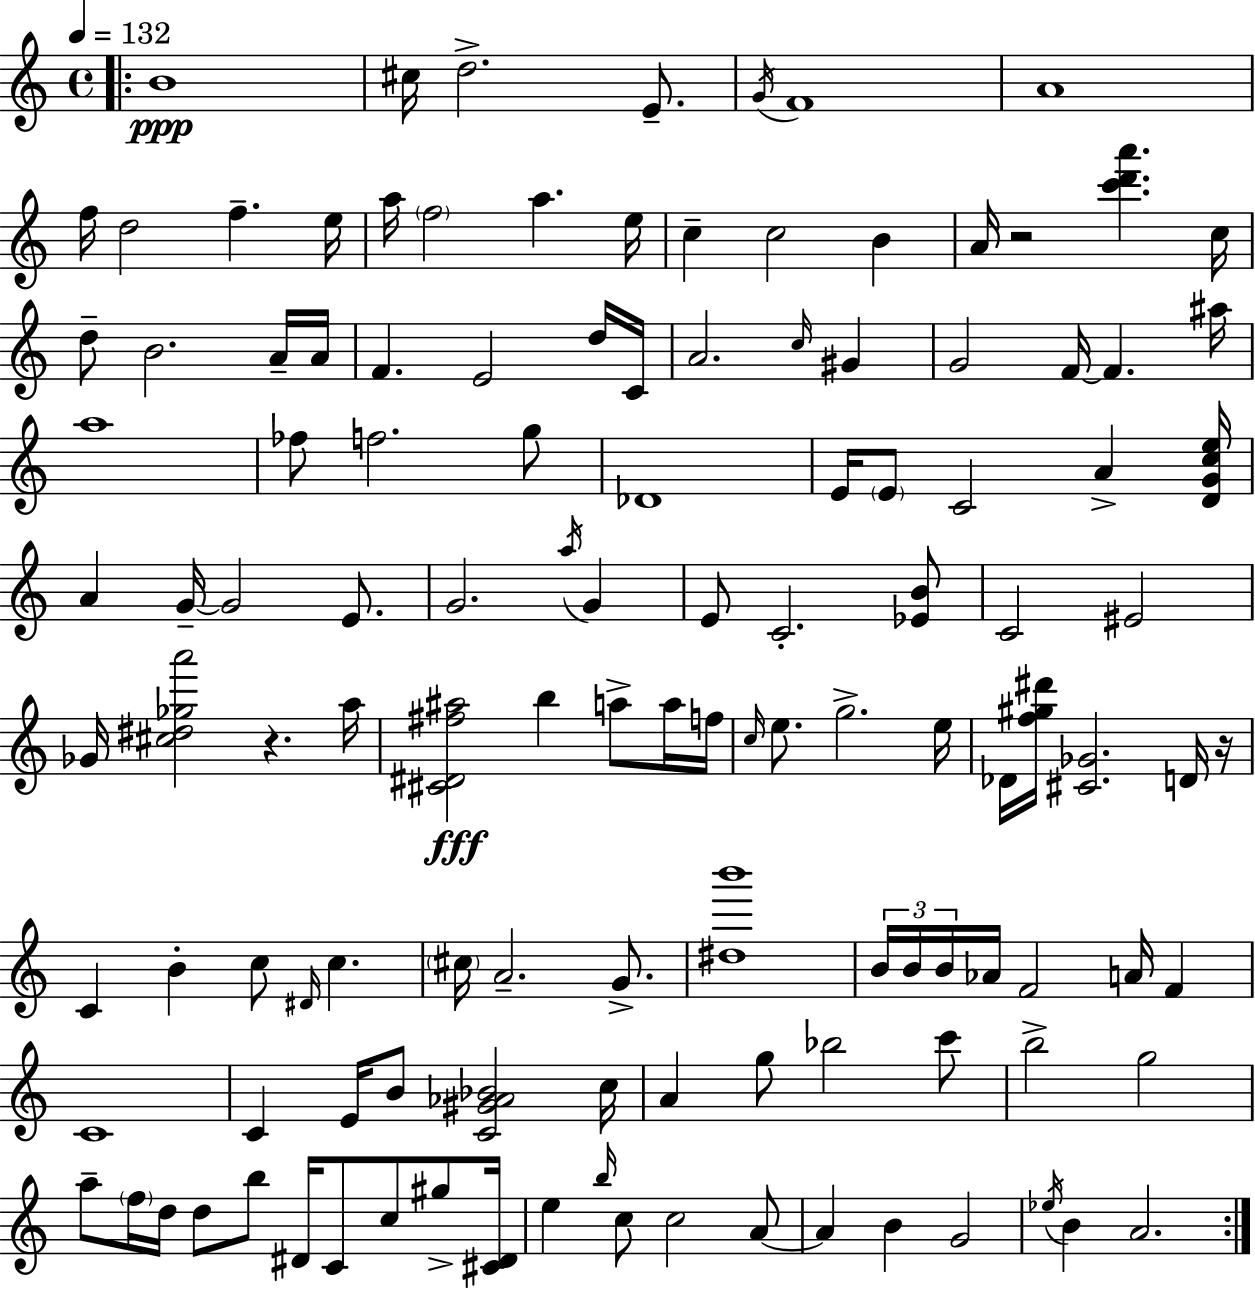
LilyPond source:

{
  \clef treble
  \time 4/4
  \defaultTimeSignature
  \key a \minor
  \tempo 4 = 132
  \repeat volta 2 { \bar ".|:" b'1\ppp | cis''16 d''2.-> e'8.-- | \acciaccatura { g'16 } f'1 | a'1 | \break f''16 d''2 f''4.-- e''16 | a''16 \parenthesize f''2 a''4. e''16 | c''4-- c''2 b'4 | a'16 r2 <c''' d''' a'''>4. c''16 | \break d''8-- b'2. a'16-- a'16 | f'4. e'2 d''16 c'16 | a'2. \grace { c''16 } gis'4 | g'2 f'16~ f'4. ais''16 | \break a''1 | fes''8 f''2. g''8 | des'1 | e'16 \parenthesize e'8 c'2 a'4-> <d' g' c'' e''>16 | \break a'4 g'16--~ g'2 e'8. | g'2. \acciaccatura { a''16 } g'4 | e'8 c'2.-. <ees' b'>8 | c'2 eis'2 | \break ges'16 <cis'' dis'' ges'' a'''>2 r4. a''16 | <cis' dis' fis'' ais''>2\fff b''4 a''8-> a''16 f''16 | \grace { c''16 } e''8. g''2.-> e''16 | des'16 <f'' gis'' dis'''>16 <cis' ges'>2. d'16 r16 | \break c'4 b'4-. c''8 \grace { dis'16 } c''4. | \parenthesize cis''16 a'2.-- g'8.-> | <dis'' b'''>1 | \tuplet 3/2 { b'16 b'16 b'16 } aes'16 f'2 a'16 f'4 | \break c'1 | c'4 e'16 b'8 <c' gis' aes' bes'>2 c''16 | a'4 g''8 bes''2 c'''8 | b''2-> g''2 | \break a''8-- \parenthesize f''16 d''16 d''8 b''8 dis'16 c'8 c''8 gis''8-> <cis' dis'>16 | e''4 \grace { b''16 } c''8 c''2 a'8~ | a'4 b'4 g'2 | \acciaccatura { ees''16 } b'4 a'2. | \break }
}